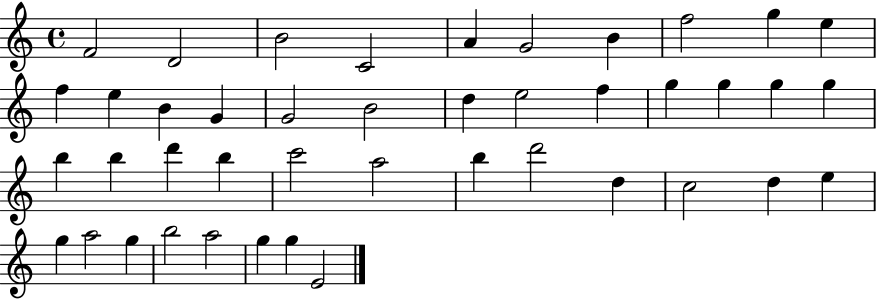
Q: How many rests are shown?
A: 0